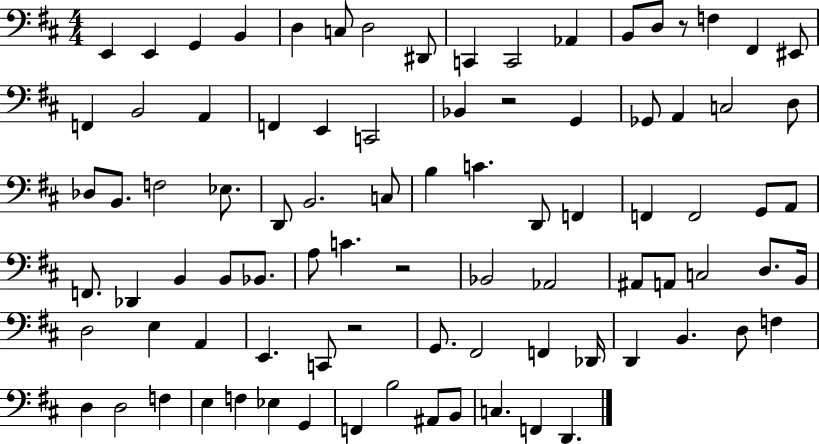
E2/q E2/q G2/q B2/q D3/q C3/e D3/h D#2/e C2/q C2/h Ab2/q B2/e D3/e R/e F3/q F#2/q E#2/e F2/q B2/h A2/q F2/q E2/q C2/h Bb2/q R/h G2/q Gb2/e A2/q C3/h D3/e Db3/e B2/e. F3/h Eb3/e. D2/e B2/h. C3/e B3/q C4/q. D2/e F2/q F2/q F2/h G2/e A2/e F2/e. Db2/q B2/q B2/e Bb2/e. A3/e C4/q. R/h Bb2/h Ab2/h A#2/e A2/e C3/h D3/e. B2/s D3/h E3/q A2/q E2/q. C2/e R/h G2/e. F#2/h F2/q Db2/s D2/q B2/q. D3/e F3/q D3/q D3/h F3/q E3/q F3/q Eb3/q G2/q F2/q B3/h A#2/e B2/e C3/q. F2/q D2/q.